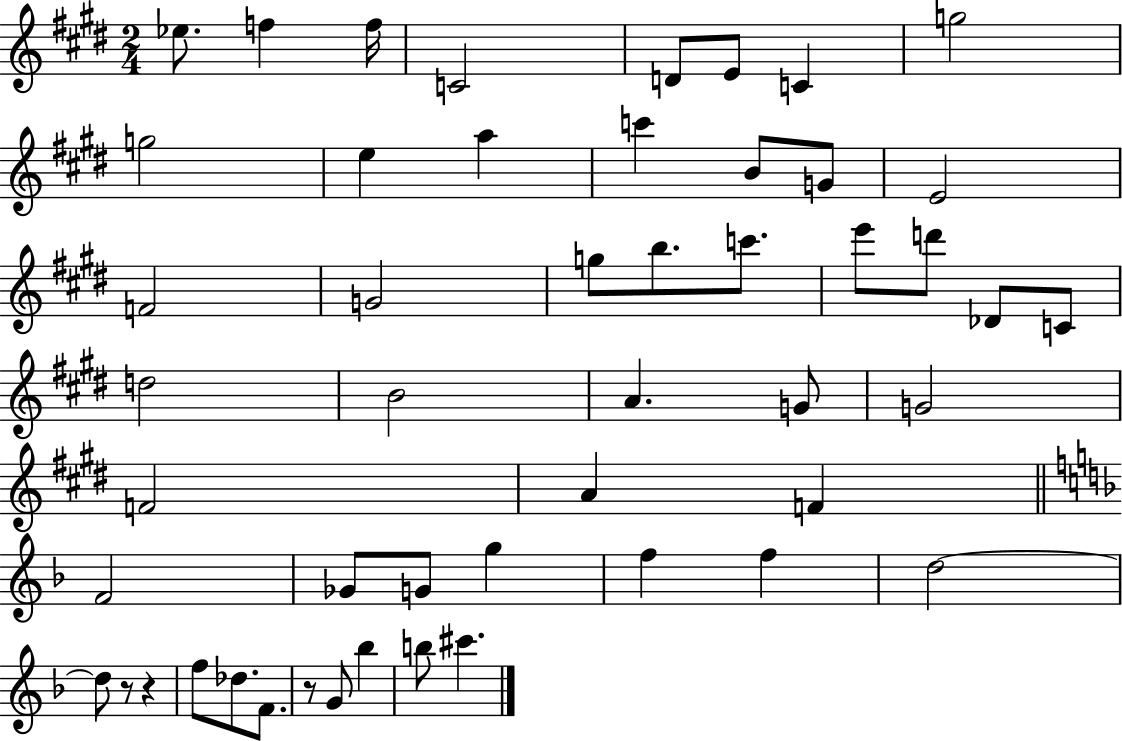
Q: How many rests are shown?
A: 3